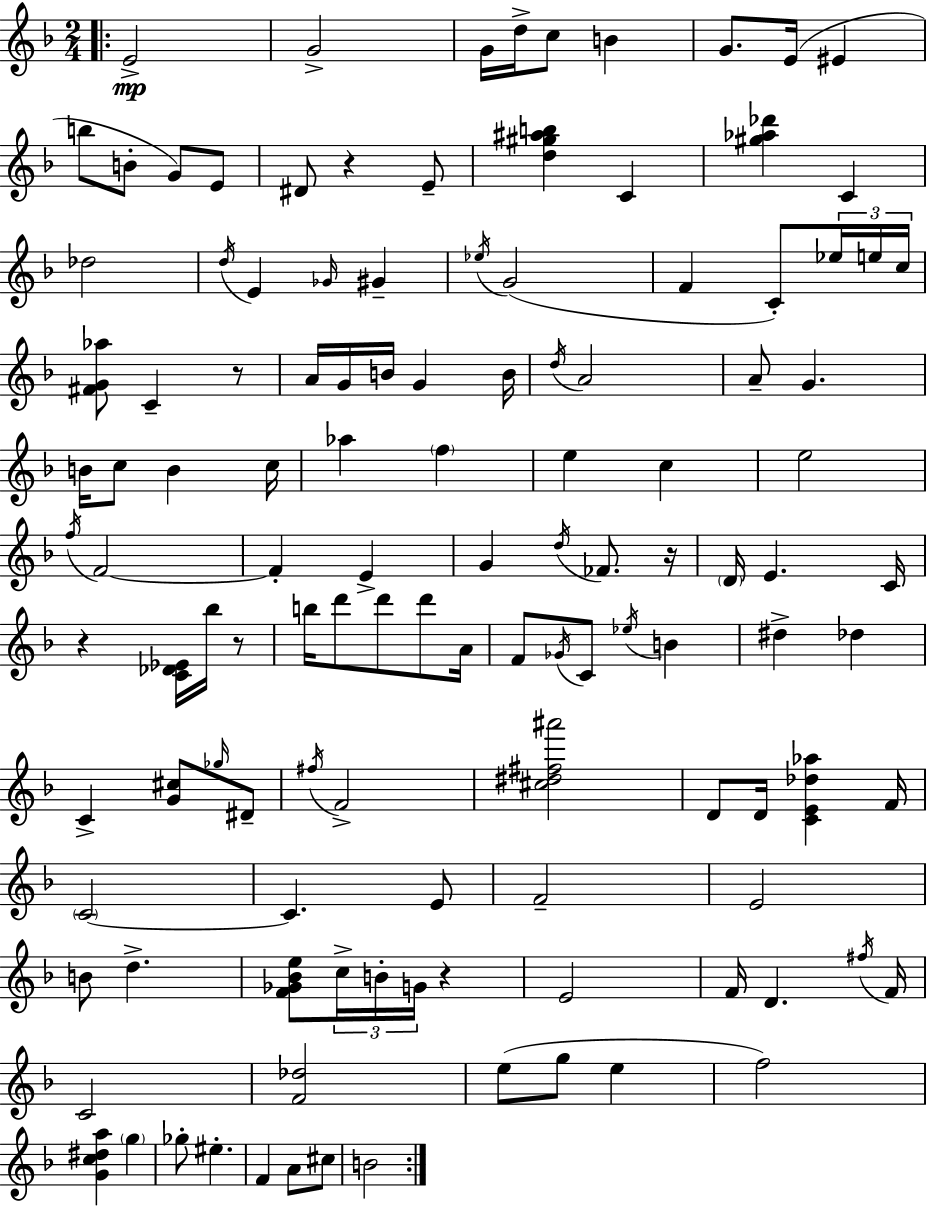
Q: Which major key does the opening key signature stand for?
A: F major